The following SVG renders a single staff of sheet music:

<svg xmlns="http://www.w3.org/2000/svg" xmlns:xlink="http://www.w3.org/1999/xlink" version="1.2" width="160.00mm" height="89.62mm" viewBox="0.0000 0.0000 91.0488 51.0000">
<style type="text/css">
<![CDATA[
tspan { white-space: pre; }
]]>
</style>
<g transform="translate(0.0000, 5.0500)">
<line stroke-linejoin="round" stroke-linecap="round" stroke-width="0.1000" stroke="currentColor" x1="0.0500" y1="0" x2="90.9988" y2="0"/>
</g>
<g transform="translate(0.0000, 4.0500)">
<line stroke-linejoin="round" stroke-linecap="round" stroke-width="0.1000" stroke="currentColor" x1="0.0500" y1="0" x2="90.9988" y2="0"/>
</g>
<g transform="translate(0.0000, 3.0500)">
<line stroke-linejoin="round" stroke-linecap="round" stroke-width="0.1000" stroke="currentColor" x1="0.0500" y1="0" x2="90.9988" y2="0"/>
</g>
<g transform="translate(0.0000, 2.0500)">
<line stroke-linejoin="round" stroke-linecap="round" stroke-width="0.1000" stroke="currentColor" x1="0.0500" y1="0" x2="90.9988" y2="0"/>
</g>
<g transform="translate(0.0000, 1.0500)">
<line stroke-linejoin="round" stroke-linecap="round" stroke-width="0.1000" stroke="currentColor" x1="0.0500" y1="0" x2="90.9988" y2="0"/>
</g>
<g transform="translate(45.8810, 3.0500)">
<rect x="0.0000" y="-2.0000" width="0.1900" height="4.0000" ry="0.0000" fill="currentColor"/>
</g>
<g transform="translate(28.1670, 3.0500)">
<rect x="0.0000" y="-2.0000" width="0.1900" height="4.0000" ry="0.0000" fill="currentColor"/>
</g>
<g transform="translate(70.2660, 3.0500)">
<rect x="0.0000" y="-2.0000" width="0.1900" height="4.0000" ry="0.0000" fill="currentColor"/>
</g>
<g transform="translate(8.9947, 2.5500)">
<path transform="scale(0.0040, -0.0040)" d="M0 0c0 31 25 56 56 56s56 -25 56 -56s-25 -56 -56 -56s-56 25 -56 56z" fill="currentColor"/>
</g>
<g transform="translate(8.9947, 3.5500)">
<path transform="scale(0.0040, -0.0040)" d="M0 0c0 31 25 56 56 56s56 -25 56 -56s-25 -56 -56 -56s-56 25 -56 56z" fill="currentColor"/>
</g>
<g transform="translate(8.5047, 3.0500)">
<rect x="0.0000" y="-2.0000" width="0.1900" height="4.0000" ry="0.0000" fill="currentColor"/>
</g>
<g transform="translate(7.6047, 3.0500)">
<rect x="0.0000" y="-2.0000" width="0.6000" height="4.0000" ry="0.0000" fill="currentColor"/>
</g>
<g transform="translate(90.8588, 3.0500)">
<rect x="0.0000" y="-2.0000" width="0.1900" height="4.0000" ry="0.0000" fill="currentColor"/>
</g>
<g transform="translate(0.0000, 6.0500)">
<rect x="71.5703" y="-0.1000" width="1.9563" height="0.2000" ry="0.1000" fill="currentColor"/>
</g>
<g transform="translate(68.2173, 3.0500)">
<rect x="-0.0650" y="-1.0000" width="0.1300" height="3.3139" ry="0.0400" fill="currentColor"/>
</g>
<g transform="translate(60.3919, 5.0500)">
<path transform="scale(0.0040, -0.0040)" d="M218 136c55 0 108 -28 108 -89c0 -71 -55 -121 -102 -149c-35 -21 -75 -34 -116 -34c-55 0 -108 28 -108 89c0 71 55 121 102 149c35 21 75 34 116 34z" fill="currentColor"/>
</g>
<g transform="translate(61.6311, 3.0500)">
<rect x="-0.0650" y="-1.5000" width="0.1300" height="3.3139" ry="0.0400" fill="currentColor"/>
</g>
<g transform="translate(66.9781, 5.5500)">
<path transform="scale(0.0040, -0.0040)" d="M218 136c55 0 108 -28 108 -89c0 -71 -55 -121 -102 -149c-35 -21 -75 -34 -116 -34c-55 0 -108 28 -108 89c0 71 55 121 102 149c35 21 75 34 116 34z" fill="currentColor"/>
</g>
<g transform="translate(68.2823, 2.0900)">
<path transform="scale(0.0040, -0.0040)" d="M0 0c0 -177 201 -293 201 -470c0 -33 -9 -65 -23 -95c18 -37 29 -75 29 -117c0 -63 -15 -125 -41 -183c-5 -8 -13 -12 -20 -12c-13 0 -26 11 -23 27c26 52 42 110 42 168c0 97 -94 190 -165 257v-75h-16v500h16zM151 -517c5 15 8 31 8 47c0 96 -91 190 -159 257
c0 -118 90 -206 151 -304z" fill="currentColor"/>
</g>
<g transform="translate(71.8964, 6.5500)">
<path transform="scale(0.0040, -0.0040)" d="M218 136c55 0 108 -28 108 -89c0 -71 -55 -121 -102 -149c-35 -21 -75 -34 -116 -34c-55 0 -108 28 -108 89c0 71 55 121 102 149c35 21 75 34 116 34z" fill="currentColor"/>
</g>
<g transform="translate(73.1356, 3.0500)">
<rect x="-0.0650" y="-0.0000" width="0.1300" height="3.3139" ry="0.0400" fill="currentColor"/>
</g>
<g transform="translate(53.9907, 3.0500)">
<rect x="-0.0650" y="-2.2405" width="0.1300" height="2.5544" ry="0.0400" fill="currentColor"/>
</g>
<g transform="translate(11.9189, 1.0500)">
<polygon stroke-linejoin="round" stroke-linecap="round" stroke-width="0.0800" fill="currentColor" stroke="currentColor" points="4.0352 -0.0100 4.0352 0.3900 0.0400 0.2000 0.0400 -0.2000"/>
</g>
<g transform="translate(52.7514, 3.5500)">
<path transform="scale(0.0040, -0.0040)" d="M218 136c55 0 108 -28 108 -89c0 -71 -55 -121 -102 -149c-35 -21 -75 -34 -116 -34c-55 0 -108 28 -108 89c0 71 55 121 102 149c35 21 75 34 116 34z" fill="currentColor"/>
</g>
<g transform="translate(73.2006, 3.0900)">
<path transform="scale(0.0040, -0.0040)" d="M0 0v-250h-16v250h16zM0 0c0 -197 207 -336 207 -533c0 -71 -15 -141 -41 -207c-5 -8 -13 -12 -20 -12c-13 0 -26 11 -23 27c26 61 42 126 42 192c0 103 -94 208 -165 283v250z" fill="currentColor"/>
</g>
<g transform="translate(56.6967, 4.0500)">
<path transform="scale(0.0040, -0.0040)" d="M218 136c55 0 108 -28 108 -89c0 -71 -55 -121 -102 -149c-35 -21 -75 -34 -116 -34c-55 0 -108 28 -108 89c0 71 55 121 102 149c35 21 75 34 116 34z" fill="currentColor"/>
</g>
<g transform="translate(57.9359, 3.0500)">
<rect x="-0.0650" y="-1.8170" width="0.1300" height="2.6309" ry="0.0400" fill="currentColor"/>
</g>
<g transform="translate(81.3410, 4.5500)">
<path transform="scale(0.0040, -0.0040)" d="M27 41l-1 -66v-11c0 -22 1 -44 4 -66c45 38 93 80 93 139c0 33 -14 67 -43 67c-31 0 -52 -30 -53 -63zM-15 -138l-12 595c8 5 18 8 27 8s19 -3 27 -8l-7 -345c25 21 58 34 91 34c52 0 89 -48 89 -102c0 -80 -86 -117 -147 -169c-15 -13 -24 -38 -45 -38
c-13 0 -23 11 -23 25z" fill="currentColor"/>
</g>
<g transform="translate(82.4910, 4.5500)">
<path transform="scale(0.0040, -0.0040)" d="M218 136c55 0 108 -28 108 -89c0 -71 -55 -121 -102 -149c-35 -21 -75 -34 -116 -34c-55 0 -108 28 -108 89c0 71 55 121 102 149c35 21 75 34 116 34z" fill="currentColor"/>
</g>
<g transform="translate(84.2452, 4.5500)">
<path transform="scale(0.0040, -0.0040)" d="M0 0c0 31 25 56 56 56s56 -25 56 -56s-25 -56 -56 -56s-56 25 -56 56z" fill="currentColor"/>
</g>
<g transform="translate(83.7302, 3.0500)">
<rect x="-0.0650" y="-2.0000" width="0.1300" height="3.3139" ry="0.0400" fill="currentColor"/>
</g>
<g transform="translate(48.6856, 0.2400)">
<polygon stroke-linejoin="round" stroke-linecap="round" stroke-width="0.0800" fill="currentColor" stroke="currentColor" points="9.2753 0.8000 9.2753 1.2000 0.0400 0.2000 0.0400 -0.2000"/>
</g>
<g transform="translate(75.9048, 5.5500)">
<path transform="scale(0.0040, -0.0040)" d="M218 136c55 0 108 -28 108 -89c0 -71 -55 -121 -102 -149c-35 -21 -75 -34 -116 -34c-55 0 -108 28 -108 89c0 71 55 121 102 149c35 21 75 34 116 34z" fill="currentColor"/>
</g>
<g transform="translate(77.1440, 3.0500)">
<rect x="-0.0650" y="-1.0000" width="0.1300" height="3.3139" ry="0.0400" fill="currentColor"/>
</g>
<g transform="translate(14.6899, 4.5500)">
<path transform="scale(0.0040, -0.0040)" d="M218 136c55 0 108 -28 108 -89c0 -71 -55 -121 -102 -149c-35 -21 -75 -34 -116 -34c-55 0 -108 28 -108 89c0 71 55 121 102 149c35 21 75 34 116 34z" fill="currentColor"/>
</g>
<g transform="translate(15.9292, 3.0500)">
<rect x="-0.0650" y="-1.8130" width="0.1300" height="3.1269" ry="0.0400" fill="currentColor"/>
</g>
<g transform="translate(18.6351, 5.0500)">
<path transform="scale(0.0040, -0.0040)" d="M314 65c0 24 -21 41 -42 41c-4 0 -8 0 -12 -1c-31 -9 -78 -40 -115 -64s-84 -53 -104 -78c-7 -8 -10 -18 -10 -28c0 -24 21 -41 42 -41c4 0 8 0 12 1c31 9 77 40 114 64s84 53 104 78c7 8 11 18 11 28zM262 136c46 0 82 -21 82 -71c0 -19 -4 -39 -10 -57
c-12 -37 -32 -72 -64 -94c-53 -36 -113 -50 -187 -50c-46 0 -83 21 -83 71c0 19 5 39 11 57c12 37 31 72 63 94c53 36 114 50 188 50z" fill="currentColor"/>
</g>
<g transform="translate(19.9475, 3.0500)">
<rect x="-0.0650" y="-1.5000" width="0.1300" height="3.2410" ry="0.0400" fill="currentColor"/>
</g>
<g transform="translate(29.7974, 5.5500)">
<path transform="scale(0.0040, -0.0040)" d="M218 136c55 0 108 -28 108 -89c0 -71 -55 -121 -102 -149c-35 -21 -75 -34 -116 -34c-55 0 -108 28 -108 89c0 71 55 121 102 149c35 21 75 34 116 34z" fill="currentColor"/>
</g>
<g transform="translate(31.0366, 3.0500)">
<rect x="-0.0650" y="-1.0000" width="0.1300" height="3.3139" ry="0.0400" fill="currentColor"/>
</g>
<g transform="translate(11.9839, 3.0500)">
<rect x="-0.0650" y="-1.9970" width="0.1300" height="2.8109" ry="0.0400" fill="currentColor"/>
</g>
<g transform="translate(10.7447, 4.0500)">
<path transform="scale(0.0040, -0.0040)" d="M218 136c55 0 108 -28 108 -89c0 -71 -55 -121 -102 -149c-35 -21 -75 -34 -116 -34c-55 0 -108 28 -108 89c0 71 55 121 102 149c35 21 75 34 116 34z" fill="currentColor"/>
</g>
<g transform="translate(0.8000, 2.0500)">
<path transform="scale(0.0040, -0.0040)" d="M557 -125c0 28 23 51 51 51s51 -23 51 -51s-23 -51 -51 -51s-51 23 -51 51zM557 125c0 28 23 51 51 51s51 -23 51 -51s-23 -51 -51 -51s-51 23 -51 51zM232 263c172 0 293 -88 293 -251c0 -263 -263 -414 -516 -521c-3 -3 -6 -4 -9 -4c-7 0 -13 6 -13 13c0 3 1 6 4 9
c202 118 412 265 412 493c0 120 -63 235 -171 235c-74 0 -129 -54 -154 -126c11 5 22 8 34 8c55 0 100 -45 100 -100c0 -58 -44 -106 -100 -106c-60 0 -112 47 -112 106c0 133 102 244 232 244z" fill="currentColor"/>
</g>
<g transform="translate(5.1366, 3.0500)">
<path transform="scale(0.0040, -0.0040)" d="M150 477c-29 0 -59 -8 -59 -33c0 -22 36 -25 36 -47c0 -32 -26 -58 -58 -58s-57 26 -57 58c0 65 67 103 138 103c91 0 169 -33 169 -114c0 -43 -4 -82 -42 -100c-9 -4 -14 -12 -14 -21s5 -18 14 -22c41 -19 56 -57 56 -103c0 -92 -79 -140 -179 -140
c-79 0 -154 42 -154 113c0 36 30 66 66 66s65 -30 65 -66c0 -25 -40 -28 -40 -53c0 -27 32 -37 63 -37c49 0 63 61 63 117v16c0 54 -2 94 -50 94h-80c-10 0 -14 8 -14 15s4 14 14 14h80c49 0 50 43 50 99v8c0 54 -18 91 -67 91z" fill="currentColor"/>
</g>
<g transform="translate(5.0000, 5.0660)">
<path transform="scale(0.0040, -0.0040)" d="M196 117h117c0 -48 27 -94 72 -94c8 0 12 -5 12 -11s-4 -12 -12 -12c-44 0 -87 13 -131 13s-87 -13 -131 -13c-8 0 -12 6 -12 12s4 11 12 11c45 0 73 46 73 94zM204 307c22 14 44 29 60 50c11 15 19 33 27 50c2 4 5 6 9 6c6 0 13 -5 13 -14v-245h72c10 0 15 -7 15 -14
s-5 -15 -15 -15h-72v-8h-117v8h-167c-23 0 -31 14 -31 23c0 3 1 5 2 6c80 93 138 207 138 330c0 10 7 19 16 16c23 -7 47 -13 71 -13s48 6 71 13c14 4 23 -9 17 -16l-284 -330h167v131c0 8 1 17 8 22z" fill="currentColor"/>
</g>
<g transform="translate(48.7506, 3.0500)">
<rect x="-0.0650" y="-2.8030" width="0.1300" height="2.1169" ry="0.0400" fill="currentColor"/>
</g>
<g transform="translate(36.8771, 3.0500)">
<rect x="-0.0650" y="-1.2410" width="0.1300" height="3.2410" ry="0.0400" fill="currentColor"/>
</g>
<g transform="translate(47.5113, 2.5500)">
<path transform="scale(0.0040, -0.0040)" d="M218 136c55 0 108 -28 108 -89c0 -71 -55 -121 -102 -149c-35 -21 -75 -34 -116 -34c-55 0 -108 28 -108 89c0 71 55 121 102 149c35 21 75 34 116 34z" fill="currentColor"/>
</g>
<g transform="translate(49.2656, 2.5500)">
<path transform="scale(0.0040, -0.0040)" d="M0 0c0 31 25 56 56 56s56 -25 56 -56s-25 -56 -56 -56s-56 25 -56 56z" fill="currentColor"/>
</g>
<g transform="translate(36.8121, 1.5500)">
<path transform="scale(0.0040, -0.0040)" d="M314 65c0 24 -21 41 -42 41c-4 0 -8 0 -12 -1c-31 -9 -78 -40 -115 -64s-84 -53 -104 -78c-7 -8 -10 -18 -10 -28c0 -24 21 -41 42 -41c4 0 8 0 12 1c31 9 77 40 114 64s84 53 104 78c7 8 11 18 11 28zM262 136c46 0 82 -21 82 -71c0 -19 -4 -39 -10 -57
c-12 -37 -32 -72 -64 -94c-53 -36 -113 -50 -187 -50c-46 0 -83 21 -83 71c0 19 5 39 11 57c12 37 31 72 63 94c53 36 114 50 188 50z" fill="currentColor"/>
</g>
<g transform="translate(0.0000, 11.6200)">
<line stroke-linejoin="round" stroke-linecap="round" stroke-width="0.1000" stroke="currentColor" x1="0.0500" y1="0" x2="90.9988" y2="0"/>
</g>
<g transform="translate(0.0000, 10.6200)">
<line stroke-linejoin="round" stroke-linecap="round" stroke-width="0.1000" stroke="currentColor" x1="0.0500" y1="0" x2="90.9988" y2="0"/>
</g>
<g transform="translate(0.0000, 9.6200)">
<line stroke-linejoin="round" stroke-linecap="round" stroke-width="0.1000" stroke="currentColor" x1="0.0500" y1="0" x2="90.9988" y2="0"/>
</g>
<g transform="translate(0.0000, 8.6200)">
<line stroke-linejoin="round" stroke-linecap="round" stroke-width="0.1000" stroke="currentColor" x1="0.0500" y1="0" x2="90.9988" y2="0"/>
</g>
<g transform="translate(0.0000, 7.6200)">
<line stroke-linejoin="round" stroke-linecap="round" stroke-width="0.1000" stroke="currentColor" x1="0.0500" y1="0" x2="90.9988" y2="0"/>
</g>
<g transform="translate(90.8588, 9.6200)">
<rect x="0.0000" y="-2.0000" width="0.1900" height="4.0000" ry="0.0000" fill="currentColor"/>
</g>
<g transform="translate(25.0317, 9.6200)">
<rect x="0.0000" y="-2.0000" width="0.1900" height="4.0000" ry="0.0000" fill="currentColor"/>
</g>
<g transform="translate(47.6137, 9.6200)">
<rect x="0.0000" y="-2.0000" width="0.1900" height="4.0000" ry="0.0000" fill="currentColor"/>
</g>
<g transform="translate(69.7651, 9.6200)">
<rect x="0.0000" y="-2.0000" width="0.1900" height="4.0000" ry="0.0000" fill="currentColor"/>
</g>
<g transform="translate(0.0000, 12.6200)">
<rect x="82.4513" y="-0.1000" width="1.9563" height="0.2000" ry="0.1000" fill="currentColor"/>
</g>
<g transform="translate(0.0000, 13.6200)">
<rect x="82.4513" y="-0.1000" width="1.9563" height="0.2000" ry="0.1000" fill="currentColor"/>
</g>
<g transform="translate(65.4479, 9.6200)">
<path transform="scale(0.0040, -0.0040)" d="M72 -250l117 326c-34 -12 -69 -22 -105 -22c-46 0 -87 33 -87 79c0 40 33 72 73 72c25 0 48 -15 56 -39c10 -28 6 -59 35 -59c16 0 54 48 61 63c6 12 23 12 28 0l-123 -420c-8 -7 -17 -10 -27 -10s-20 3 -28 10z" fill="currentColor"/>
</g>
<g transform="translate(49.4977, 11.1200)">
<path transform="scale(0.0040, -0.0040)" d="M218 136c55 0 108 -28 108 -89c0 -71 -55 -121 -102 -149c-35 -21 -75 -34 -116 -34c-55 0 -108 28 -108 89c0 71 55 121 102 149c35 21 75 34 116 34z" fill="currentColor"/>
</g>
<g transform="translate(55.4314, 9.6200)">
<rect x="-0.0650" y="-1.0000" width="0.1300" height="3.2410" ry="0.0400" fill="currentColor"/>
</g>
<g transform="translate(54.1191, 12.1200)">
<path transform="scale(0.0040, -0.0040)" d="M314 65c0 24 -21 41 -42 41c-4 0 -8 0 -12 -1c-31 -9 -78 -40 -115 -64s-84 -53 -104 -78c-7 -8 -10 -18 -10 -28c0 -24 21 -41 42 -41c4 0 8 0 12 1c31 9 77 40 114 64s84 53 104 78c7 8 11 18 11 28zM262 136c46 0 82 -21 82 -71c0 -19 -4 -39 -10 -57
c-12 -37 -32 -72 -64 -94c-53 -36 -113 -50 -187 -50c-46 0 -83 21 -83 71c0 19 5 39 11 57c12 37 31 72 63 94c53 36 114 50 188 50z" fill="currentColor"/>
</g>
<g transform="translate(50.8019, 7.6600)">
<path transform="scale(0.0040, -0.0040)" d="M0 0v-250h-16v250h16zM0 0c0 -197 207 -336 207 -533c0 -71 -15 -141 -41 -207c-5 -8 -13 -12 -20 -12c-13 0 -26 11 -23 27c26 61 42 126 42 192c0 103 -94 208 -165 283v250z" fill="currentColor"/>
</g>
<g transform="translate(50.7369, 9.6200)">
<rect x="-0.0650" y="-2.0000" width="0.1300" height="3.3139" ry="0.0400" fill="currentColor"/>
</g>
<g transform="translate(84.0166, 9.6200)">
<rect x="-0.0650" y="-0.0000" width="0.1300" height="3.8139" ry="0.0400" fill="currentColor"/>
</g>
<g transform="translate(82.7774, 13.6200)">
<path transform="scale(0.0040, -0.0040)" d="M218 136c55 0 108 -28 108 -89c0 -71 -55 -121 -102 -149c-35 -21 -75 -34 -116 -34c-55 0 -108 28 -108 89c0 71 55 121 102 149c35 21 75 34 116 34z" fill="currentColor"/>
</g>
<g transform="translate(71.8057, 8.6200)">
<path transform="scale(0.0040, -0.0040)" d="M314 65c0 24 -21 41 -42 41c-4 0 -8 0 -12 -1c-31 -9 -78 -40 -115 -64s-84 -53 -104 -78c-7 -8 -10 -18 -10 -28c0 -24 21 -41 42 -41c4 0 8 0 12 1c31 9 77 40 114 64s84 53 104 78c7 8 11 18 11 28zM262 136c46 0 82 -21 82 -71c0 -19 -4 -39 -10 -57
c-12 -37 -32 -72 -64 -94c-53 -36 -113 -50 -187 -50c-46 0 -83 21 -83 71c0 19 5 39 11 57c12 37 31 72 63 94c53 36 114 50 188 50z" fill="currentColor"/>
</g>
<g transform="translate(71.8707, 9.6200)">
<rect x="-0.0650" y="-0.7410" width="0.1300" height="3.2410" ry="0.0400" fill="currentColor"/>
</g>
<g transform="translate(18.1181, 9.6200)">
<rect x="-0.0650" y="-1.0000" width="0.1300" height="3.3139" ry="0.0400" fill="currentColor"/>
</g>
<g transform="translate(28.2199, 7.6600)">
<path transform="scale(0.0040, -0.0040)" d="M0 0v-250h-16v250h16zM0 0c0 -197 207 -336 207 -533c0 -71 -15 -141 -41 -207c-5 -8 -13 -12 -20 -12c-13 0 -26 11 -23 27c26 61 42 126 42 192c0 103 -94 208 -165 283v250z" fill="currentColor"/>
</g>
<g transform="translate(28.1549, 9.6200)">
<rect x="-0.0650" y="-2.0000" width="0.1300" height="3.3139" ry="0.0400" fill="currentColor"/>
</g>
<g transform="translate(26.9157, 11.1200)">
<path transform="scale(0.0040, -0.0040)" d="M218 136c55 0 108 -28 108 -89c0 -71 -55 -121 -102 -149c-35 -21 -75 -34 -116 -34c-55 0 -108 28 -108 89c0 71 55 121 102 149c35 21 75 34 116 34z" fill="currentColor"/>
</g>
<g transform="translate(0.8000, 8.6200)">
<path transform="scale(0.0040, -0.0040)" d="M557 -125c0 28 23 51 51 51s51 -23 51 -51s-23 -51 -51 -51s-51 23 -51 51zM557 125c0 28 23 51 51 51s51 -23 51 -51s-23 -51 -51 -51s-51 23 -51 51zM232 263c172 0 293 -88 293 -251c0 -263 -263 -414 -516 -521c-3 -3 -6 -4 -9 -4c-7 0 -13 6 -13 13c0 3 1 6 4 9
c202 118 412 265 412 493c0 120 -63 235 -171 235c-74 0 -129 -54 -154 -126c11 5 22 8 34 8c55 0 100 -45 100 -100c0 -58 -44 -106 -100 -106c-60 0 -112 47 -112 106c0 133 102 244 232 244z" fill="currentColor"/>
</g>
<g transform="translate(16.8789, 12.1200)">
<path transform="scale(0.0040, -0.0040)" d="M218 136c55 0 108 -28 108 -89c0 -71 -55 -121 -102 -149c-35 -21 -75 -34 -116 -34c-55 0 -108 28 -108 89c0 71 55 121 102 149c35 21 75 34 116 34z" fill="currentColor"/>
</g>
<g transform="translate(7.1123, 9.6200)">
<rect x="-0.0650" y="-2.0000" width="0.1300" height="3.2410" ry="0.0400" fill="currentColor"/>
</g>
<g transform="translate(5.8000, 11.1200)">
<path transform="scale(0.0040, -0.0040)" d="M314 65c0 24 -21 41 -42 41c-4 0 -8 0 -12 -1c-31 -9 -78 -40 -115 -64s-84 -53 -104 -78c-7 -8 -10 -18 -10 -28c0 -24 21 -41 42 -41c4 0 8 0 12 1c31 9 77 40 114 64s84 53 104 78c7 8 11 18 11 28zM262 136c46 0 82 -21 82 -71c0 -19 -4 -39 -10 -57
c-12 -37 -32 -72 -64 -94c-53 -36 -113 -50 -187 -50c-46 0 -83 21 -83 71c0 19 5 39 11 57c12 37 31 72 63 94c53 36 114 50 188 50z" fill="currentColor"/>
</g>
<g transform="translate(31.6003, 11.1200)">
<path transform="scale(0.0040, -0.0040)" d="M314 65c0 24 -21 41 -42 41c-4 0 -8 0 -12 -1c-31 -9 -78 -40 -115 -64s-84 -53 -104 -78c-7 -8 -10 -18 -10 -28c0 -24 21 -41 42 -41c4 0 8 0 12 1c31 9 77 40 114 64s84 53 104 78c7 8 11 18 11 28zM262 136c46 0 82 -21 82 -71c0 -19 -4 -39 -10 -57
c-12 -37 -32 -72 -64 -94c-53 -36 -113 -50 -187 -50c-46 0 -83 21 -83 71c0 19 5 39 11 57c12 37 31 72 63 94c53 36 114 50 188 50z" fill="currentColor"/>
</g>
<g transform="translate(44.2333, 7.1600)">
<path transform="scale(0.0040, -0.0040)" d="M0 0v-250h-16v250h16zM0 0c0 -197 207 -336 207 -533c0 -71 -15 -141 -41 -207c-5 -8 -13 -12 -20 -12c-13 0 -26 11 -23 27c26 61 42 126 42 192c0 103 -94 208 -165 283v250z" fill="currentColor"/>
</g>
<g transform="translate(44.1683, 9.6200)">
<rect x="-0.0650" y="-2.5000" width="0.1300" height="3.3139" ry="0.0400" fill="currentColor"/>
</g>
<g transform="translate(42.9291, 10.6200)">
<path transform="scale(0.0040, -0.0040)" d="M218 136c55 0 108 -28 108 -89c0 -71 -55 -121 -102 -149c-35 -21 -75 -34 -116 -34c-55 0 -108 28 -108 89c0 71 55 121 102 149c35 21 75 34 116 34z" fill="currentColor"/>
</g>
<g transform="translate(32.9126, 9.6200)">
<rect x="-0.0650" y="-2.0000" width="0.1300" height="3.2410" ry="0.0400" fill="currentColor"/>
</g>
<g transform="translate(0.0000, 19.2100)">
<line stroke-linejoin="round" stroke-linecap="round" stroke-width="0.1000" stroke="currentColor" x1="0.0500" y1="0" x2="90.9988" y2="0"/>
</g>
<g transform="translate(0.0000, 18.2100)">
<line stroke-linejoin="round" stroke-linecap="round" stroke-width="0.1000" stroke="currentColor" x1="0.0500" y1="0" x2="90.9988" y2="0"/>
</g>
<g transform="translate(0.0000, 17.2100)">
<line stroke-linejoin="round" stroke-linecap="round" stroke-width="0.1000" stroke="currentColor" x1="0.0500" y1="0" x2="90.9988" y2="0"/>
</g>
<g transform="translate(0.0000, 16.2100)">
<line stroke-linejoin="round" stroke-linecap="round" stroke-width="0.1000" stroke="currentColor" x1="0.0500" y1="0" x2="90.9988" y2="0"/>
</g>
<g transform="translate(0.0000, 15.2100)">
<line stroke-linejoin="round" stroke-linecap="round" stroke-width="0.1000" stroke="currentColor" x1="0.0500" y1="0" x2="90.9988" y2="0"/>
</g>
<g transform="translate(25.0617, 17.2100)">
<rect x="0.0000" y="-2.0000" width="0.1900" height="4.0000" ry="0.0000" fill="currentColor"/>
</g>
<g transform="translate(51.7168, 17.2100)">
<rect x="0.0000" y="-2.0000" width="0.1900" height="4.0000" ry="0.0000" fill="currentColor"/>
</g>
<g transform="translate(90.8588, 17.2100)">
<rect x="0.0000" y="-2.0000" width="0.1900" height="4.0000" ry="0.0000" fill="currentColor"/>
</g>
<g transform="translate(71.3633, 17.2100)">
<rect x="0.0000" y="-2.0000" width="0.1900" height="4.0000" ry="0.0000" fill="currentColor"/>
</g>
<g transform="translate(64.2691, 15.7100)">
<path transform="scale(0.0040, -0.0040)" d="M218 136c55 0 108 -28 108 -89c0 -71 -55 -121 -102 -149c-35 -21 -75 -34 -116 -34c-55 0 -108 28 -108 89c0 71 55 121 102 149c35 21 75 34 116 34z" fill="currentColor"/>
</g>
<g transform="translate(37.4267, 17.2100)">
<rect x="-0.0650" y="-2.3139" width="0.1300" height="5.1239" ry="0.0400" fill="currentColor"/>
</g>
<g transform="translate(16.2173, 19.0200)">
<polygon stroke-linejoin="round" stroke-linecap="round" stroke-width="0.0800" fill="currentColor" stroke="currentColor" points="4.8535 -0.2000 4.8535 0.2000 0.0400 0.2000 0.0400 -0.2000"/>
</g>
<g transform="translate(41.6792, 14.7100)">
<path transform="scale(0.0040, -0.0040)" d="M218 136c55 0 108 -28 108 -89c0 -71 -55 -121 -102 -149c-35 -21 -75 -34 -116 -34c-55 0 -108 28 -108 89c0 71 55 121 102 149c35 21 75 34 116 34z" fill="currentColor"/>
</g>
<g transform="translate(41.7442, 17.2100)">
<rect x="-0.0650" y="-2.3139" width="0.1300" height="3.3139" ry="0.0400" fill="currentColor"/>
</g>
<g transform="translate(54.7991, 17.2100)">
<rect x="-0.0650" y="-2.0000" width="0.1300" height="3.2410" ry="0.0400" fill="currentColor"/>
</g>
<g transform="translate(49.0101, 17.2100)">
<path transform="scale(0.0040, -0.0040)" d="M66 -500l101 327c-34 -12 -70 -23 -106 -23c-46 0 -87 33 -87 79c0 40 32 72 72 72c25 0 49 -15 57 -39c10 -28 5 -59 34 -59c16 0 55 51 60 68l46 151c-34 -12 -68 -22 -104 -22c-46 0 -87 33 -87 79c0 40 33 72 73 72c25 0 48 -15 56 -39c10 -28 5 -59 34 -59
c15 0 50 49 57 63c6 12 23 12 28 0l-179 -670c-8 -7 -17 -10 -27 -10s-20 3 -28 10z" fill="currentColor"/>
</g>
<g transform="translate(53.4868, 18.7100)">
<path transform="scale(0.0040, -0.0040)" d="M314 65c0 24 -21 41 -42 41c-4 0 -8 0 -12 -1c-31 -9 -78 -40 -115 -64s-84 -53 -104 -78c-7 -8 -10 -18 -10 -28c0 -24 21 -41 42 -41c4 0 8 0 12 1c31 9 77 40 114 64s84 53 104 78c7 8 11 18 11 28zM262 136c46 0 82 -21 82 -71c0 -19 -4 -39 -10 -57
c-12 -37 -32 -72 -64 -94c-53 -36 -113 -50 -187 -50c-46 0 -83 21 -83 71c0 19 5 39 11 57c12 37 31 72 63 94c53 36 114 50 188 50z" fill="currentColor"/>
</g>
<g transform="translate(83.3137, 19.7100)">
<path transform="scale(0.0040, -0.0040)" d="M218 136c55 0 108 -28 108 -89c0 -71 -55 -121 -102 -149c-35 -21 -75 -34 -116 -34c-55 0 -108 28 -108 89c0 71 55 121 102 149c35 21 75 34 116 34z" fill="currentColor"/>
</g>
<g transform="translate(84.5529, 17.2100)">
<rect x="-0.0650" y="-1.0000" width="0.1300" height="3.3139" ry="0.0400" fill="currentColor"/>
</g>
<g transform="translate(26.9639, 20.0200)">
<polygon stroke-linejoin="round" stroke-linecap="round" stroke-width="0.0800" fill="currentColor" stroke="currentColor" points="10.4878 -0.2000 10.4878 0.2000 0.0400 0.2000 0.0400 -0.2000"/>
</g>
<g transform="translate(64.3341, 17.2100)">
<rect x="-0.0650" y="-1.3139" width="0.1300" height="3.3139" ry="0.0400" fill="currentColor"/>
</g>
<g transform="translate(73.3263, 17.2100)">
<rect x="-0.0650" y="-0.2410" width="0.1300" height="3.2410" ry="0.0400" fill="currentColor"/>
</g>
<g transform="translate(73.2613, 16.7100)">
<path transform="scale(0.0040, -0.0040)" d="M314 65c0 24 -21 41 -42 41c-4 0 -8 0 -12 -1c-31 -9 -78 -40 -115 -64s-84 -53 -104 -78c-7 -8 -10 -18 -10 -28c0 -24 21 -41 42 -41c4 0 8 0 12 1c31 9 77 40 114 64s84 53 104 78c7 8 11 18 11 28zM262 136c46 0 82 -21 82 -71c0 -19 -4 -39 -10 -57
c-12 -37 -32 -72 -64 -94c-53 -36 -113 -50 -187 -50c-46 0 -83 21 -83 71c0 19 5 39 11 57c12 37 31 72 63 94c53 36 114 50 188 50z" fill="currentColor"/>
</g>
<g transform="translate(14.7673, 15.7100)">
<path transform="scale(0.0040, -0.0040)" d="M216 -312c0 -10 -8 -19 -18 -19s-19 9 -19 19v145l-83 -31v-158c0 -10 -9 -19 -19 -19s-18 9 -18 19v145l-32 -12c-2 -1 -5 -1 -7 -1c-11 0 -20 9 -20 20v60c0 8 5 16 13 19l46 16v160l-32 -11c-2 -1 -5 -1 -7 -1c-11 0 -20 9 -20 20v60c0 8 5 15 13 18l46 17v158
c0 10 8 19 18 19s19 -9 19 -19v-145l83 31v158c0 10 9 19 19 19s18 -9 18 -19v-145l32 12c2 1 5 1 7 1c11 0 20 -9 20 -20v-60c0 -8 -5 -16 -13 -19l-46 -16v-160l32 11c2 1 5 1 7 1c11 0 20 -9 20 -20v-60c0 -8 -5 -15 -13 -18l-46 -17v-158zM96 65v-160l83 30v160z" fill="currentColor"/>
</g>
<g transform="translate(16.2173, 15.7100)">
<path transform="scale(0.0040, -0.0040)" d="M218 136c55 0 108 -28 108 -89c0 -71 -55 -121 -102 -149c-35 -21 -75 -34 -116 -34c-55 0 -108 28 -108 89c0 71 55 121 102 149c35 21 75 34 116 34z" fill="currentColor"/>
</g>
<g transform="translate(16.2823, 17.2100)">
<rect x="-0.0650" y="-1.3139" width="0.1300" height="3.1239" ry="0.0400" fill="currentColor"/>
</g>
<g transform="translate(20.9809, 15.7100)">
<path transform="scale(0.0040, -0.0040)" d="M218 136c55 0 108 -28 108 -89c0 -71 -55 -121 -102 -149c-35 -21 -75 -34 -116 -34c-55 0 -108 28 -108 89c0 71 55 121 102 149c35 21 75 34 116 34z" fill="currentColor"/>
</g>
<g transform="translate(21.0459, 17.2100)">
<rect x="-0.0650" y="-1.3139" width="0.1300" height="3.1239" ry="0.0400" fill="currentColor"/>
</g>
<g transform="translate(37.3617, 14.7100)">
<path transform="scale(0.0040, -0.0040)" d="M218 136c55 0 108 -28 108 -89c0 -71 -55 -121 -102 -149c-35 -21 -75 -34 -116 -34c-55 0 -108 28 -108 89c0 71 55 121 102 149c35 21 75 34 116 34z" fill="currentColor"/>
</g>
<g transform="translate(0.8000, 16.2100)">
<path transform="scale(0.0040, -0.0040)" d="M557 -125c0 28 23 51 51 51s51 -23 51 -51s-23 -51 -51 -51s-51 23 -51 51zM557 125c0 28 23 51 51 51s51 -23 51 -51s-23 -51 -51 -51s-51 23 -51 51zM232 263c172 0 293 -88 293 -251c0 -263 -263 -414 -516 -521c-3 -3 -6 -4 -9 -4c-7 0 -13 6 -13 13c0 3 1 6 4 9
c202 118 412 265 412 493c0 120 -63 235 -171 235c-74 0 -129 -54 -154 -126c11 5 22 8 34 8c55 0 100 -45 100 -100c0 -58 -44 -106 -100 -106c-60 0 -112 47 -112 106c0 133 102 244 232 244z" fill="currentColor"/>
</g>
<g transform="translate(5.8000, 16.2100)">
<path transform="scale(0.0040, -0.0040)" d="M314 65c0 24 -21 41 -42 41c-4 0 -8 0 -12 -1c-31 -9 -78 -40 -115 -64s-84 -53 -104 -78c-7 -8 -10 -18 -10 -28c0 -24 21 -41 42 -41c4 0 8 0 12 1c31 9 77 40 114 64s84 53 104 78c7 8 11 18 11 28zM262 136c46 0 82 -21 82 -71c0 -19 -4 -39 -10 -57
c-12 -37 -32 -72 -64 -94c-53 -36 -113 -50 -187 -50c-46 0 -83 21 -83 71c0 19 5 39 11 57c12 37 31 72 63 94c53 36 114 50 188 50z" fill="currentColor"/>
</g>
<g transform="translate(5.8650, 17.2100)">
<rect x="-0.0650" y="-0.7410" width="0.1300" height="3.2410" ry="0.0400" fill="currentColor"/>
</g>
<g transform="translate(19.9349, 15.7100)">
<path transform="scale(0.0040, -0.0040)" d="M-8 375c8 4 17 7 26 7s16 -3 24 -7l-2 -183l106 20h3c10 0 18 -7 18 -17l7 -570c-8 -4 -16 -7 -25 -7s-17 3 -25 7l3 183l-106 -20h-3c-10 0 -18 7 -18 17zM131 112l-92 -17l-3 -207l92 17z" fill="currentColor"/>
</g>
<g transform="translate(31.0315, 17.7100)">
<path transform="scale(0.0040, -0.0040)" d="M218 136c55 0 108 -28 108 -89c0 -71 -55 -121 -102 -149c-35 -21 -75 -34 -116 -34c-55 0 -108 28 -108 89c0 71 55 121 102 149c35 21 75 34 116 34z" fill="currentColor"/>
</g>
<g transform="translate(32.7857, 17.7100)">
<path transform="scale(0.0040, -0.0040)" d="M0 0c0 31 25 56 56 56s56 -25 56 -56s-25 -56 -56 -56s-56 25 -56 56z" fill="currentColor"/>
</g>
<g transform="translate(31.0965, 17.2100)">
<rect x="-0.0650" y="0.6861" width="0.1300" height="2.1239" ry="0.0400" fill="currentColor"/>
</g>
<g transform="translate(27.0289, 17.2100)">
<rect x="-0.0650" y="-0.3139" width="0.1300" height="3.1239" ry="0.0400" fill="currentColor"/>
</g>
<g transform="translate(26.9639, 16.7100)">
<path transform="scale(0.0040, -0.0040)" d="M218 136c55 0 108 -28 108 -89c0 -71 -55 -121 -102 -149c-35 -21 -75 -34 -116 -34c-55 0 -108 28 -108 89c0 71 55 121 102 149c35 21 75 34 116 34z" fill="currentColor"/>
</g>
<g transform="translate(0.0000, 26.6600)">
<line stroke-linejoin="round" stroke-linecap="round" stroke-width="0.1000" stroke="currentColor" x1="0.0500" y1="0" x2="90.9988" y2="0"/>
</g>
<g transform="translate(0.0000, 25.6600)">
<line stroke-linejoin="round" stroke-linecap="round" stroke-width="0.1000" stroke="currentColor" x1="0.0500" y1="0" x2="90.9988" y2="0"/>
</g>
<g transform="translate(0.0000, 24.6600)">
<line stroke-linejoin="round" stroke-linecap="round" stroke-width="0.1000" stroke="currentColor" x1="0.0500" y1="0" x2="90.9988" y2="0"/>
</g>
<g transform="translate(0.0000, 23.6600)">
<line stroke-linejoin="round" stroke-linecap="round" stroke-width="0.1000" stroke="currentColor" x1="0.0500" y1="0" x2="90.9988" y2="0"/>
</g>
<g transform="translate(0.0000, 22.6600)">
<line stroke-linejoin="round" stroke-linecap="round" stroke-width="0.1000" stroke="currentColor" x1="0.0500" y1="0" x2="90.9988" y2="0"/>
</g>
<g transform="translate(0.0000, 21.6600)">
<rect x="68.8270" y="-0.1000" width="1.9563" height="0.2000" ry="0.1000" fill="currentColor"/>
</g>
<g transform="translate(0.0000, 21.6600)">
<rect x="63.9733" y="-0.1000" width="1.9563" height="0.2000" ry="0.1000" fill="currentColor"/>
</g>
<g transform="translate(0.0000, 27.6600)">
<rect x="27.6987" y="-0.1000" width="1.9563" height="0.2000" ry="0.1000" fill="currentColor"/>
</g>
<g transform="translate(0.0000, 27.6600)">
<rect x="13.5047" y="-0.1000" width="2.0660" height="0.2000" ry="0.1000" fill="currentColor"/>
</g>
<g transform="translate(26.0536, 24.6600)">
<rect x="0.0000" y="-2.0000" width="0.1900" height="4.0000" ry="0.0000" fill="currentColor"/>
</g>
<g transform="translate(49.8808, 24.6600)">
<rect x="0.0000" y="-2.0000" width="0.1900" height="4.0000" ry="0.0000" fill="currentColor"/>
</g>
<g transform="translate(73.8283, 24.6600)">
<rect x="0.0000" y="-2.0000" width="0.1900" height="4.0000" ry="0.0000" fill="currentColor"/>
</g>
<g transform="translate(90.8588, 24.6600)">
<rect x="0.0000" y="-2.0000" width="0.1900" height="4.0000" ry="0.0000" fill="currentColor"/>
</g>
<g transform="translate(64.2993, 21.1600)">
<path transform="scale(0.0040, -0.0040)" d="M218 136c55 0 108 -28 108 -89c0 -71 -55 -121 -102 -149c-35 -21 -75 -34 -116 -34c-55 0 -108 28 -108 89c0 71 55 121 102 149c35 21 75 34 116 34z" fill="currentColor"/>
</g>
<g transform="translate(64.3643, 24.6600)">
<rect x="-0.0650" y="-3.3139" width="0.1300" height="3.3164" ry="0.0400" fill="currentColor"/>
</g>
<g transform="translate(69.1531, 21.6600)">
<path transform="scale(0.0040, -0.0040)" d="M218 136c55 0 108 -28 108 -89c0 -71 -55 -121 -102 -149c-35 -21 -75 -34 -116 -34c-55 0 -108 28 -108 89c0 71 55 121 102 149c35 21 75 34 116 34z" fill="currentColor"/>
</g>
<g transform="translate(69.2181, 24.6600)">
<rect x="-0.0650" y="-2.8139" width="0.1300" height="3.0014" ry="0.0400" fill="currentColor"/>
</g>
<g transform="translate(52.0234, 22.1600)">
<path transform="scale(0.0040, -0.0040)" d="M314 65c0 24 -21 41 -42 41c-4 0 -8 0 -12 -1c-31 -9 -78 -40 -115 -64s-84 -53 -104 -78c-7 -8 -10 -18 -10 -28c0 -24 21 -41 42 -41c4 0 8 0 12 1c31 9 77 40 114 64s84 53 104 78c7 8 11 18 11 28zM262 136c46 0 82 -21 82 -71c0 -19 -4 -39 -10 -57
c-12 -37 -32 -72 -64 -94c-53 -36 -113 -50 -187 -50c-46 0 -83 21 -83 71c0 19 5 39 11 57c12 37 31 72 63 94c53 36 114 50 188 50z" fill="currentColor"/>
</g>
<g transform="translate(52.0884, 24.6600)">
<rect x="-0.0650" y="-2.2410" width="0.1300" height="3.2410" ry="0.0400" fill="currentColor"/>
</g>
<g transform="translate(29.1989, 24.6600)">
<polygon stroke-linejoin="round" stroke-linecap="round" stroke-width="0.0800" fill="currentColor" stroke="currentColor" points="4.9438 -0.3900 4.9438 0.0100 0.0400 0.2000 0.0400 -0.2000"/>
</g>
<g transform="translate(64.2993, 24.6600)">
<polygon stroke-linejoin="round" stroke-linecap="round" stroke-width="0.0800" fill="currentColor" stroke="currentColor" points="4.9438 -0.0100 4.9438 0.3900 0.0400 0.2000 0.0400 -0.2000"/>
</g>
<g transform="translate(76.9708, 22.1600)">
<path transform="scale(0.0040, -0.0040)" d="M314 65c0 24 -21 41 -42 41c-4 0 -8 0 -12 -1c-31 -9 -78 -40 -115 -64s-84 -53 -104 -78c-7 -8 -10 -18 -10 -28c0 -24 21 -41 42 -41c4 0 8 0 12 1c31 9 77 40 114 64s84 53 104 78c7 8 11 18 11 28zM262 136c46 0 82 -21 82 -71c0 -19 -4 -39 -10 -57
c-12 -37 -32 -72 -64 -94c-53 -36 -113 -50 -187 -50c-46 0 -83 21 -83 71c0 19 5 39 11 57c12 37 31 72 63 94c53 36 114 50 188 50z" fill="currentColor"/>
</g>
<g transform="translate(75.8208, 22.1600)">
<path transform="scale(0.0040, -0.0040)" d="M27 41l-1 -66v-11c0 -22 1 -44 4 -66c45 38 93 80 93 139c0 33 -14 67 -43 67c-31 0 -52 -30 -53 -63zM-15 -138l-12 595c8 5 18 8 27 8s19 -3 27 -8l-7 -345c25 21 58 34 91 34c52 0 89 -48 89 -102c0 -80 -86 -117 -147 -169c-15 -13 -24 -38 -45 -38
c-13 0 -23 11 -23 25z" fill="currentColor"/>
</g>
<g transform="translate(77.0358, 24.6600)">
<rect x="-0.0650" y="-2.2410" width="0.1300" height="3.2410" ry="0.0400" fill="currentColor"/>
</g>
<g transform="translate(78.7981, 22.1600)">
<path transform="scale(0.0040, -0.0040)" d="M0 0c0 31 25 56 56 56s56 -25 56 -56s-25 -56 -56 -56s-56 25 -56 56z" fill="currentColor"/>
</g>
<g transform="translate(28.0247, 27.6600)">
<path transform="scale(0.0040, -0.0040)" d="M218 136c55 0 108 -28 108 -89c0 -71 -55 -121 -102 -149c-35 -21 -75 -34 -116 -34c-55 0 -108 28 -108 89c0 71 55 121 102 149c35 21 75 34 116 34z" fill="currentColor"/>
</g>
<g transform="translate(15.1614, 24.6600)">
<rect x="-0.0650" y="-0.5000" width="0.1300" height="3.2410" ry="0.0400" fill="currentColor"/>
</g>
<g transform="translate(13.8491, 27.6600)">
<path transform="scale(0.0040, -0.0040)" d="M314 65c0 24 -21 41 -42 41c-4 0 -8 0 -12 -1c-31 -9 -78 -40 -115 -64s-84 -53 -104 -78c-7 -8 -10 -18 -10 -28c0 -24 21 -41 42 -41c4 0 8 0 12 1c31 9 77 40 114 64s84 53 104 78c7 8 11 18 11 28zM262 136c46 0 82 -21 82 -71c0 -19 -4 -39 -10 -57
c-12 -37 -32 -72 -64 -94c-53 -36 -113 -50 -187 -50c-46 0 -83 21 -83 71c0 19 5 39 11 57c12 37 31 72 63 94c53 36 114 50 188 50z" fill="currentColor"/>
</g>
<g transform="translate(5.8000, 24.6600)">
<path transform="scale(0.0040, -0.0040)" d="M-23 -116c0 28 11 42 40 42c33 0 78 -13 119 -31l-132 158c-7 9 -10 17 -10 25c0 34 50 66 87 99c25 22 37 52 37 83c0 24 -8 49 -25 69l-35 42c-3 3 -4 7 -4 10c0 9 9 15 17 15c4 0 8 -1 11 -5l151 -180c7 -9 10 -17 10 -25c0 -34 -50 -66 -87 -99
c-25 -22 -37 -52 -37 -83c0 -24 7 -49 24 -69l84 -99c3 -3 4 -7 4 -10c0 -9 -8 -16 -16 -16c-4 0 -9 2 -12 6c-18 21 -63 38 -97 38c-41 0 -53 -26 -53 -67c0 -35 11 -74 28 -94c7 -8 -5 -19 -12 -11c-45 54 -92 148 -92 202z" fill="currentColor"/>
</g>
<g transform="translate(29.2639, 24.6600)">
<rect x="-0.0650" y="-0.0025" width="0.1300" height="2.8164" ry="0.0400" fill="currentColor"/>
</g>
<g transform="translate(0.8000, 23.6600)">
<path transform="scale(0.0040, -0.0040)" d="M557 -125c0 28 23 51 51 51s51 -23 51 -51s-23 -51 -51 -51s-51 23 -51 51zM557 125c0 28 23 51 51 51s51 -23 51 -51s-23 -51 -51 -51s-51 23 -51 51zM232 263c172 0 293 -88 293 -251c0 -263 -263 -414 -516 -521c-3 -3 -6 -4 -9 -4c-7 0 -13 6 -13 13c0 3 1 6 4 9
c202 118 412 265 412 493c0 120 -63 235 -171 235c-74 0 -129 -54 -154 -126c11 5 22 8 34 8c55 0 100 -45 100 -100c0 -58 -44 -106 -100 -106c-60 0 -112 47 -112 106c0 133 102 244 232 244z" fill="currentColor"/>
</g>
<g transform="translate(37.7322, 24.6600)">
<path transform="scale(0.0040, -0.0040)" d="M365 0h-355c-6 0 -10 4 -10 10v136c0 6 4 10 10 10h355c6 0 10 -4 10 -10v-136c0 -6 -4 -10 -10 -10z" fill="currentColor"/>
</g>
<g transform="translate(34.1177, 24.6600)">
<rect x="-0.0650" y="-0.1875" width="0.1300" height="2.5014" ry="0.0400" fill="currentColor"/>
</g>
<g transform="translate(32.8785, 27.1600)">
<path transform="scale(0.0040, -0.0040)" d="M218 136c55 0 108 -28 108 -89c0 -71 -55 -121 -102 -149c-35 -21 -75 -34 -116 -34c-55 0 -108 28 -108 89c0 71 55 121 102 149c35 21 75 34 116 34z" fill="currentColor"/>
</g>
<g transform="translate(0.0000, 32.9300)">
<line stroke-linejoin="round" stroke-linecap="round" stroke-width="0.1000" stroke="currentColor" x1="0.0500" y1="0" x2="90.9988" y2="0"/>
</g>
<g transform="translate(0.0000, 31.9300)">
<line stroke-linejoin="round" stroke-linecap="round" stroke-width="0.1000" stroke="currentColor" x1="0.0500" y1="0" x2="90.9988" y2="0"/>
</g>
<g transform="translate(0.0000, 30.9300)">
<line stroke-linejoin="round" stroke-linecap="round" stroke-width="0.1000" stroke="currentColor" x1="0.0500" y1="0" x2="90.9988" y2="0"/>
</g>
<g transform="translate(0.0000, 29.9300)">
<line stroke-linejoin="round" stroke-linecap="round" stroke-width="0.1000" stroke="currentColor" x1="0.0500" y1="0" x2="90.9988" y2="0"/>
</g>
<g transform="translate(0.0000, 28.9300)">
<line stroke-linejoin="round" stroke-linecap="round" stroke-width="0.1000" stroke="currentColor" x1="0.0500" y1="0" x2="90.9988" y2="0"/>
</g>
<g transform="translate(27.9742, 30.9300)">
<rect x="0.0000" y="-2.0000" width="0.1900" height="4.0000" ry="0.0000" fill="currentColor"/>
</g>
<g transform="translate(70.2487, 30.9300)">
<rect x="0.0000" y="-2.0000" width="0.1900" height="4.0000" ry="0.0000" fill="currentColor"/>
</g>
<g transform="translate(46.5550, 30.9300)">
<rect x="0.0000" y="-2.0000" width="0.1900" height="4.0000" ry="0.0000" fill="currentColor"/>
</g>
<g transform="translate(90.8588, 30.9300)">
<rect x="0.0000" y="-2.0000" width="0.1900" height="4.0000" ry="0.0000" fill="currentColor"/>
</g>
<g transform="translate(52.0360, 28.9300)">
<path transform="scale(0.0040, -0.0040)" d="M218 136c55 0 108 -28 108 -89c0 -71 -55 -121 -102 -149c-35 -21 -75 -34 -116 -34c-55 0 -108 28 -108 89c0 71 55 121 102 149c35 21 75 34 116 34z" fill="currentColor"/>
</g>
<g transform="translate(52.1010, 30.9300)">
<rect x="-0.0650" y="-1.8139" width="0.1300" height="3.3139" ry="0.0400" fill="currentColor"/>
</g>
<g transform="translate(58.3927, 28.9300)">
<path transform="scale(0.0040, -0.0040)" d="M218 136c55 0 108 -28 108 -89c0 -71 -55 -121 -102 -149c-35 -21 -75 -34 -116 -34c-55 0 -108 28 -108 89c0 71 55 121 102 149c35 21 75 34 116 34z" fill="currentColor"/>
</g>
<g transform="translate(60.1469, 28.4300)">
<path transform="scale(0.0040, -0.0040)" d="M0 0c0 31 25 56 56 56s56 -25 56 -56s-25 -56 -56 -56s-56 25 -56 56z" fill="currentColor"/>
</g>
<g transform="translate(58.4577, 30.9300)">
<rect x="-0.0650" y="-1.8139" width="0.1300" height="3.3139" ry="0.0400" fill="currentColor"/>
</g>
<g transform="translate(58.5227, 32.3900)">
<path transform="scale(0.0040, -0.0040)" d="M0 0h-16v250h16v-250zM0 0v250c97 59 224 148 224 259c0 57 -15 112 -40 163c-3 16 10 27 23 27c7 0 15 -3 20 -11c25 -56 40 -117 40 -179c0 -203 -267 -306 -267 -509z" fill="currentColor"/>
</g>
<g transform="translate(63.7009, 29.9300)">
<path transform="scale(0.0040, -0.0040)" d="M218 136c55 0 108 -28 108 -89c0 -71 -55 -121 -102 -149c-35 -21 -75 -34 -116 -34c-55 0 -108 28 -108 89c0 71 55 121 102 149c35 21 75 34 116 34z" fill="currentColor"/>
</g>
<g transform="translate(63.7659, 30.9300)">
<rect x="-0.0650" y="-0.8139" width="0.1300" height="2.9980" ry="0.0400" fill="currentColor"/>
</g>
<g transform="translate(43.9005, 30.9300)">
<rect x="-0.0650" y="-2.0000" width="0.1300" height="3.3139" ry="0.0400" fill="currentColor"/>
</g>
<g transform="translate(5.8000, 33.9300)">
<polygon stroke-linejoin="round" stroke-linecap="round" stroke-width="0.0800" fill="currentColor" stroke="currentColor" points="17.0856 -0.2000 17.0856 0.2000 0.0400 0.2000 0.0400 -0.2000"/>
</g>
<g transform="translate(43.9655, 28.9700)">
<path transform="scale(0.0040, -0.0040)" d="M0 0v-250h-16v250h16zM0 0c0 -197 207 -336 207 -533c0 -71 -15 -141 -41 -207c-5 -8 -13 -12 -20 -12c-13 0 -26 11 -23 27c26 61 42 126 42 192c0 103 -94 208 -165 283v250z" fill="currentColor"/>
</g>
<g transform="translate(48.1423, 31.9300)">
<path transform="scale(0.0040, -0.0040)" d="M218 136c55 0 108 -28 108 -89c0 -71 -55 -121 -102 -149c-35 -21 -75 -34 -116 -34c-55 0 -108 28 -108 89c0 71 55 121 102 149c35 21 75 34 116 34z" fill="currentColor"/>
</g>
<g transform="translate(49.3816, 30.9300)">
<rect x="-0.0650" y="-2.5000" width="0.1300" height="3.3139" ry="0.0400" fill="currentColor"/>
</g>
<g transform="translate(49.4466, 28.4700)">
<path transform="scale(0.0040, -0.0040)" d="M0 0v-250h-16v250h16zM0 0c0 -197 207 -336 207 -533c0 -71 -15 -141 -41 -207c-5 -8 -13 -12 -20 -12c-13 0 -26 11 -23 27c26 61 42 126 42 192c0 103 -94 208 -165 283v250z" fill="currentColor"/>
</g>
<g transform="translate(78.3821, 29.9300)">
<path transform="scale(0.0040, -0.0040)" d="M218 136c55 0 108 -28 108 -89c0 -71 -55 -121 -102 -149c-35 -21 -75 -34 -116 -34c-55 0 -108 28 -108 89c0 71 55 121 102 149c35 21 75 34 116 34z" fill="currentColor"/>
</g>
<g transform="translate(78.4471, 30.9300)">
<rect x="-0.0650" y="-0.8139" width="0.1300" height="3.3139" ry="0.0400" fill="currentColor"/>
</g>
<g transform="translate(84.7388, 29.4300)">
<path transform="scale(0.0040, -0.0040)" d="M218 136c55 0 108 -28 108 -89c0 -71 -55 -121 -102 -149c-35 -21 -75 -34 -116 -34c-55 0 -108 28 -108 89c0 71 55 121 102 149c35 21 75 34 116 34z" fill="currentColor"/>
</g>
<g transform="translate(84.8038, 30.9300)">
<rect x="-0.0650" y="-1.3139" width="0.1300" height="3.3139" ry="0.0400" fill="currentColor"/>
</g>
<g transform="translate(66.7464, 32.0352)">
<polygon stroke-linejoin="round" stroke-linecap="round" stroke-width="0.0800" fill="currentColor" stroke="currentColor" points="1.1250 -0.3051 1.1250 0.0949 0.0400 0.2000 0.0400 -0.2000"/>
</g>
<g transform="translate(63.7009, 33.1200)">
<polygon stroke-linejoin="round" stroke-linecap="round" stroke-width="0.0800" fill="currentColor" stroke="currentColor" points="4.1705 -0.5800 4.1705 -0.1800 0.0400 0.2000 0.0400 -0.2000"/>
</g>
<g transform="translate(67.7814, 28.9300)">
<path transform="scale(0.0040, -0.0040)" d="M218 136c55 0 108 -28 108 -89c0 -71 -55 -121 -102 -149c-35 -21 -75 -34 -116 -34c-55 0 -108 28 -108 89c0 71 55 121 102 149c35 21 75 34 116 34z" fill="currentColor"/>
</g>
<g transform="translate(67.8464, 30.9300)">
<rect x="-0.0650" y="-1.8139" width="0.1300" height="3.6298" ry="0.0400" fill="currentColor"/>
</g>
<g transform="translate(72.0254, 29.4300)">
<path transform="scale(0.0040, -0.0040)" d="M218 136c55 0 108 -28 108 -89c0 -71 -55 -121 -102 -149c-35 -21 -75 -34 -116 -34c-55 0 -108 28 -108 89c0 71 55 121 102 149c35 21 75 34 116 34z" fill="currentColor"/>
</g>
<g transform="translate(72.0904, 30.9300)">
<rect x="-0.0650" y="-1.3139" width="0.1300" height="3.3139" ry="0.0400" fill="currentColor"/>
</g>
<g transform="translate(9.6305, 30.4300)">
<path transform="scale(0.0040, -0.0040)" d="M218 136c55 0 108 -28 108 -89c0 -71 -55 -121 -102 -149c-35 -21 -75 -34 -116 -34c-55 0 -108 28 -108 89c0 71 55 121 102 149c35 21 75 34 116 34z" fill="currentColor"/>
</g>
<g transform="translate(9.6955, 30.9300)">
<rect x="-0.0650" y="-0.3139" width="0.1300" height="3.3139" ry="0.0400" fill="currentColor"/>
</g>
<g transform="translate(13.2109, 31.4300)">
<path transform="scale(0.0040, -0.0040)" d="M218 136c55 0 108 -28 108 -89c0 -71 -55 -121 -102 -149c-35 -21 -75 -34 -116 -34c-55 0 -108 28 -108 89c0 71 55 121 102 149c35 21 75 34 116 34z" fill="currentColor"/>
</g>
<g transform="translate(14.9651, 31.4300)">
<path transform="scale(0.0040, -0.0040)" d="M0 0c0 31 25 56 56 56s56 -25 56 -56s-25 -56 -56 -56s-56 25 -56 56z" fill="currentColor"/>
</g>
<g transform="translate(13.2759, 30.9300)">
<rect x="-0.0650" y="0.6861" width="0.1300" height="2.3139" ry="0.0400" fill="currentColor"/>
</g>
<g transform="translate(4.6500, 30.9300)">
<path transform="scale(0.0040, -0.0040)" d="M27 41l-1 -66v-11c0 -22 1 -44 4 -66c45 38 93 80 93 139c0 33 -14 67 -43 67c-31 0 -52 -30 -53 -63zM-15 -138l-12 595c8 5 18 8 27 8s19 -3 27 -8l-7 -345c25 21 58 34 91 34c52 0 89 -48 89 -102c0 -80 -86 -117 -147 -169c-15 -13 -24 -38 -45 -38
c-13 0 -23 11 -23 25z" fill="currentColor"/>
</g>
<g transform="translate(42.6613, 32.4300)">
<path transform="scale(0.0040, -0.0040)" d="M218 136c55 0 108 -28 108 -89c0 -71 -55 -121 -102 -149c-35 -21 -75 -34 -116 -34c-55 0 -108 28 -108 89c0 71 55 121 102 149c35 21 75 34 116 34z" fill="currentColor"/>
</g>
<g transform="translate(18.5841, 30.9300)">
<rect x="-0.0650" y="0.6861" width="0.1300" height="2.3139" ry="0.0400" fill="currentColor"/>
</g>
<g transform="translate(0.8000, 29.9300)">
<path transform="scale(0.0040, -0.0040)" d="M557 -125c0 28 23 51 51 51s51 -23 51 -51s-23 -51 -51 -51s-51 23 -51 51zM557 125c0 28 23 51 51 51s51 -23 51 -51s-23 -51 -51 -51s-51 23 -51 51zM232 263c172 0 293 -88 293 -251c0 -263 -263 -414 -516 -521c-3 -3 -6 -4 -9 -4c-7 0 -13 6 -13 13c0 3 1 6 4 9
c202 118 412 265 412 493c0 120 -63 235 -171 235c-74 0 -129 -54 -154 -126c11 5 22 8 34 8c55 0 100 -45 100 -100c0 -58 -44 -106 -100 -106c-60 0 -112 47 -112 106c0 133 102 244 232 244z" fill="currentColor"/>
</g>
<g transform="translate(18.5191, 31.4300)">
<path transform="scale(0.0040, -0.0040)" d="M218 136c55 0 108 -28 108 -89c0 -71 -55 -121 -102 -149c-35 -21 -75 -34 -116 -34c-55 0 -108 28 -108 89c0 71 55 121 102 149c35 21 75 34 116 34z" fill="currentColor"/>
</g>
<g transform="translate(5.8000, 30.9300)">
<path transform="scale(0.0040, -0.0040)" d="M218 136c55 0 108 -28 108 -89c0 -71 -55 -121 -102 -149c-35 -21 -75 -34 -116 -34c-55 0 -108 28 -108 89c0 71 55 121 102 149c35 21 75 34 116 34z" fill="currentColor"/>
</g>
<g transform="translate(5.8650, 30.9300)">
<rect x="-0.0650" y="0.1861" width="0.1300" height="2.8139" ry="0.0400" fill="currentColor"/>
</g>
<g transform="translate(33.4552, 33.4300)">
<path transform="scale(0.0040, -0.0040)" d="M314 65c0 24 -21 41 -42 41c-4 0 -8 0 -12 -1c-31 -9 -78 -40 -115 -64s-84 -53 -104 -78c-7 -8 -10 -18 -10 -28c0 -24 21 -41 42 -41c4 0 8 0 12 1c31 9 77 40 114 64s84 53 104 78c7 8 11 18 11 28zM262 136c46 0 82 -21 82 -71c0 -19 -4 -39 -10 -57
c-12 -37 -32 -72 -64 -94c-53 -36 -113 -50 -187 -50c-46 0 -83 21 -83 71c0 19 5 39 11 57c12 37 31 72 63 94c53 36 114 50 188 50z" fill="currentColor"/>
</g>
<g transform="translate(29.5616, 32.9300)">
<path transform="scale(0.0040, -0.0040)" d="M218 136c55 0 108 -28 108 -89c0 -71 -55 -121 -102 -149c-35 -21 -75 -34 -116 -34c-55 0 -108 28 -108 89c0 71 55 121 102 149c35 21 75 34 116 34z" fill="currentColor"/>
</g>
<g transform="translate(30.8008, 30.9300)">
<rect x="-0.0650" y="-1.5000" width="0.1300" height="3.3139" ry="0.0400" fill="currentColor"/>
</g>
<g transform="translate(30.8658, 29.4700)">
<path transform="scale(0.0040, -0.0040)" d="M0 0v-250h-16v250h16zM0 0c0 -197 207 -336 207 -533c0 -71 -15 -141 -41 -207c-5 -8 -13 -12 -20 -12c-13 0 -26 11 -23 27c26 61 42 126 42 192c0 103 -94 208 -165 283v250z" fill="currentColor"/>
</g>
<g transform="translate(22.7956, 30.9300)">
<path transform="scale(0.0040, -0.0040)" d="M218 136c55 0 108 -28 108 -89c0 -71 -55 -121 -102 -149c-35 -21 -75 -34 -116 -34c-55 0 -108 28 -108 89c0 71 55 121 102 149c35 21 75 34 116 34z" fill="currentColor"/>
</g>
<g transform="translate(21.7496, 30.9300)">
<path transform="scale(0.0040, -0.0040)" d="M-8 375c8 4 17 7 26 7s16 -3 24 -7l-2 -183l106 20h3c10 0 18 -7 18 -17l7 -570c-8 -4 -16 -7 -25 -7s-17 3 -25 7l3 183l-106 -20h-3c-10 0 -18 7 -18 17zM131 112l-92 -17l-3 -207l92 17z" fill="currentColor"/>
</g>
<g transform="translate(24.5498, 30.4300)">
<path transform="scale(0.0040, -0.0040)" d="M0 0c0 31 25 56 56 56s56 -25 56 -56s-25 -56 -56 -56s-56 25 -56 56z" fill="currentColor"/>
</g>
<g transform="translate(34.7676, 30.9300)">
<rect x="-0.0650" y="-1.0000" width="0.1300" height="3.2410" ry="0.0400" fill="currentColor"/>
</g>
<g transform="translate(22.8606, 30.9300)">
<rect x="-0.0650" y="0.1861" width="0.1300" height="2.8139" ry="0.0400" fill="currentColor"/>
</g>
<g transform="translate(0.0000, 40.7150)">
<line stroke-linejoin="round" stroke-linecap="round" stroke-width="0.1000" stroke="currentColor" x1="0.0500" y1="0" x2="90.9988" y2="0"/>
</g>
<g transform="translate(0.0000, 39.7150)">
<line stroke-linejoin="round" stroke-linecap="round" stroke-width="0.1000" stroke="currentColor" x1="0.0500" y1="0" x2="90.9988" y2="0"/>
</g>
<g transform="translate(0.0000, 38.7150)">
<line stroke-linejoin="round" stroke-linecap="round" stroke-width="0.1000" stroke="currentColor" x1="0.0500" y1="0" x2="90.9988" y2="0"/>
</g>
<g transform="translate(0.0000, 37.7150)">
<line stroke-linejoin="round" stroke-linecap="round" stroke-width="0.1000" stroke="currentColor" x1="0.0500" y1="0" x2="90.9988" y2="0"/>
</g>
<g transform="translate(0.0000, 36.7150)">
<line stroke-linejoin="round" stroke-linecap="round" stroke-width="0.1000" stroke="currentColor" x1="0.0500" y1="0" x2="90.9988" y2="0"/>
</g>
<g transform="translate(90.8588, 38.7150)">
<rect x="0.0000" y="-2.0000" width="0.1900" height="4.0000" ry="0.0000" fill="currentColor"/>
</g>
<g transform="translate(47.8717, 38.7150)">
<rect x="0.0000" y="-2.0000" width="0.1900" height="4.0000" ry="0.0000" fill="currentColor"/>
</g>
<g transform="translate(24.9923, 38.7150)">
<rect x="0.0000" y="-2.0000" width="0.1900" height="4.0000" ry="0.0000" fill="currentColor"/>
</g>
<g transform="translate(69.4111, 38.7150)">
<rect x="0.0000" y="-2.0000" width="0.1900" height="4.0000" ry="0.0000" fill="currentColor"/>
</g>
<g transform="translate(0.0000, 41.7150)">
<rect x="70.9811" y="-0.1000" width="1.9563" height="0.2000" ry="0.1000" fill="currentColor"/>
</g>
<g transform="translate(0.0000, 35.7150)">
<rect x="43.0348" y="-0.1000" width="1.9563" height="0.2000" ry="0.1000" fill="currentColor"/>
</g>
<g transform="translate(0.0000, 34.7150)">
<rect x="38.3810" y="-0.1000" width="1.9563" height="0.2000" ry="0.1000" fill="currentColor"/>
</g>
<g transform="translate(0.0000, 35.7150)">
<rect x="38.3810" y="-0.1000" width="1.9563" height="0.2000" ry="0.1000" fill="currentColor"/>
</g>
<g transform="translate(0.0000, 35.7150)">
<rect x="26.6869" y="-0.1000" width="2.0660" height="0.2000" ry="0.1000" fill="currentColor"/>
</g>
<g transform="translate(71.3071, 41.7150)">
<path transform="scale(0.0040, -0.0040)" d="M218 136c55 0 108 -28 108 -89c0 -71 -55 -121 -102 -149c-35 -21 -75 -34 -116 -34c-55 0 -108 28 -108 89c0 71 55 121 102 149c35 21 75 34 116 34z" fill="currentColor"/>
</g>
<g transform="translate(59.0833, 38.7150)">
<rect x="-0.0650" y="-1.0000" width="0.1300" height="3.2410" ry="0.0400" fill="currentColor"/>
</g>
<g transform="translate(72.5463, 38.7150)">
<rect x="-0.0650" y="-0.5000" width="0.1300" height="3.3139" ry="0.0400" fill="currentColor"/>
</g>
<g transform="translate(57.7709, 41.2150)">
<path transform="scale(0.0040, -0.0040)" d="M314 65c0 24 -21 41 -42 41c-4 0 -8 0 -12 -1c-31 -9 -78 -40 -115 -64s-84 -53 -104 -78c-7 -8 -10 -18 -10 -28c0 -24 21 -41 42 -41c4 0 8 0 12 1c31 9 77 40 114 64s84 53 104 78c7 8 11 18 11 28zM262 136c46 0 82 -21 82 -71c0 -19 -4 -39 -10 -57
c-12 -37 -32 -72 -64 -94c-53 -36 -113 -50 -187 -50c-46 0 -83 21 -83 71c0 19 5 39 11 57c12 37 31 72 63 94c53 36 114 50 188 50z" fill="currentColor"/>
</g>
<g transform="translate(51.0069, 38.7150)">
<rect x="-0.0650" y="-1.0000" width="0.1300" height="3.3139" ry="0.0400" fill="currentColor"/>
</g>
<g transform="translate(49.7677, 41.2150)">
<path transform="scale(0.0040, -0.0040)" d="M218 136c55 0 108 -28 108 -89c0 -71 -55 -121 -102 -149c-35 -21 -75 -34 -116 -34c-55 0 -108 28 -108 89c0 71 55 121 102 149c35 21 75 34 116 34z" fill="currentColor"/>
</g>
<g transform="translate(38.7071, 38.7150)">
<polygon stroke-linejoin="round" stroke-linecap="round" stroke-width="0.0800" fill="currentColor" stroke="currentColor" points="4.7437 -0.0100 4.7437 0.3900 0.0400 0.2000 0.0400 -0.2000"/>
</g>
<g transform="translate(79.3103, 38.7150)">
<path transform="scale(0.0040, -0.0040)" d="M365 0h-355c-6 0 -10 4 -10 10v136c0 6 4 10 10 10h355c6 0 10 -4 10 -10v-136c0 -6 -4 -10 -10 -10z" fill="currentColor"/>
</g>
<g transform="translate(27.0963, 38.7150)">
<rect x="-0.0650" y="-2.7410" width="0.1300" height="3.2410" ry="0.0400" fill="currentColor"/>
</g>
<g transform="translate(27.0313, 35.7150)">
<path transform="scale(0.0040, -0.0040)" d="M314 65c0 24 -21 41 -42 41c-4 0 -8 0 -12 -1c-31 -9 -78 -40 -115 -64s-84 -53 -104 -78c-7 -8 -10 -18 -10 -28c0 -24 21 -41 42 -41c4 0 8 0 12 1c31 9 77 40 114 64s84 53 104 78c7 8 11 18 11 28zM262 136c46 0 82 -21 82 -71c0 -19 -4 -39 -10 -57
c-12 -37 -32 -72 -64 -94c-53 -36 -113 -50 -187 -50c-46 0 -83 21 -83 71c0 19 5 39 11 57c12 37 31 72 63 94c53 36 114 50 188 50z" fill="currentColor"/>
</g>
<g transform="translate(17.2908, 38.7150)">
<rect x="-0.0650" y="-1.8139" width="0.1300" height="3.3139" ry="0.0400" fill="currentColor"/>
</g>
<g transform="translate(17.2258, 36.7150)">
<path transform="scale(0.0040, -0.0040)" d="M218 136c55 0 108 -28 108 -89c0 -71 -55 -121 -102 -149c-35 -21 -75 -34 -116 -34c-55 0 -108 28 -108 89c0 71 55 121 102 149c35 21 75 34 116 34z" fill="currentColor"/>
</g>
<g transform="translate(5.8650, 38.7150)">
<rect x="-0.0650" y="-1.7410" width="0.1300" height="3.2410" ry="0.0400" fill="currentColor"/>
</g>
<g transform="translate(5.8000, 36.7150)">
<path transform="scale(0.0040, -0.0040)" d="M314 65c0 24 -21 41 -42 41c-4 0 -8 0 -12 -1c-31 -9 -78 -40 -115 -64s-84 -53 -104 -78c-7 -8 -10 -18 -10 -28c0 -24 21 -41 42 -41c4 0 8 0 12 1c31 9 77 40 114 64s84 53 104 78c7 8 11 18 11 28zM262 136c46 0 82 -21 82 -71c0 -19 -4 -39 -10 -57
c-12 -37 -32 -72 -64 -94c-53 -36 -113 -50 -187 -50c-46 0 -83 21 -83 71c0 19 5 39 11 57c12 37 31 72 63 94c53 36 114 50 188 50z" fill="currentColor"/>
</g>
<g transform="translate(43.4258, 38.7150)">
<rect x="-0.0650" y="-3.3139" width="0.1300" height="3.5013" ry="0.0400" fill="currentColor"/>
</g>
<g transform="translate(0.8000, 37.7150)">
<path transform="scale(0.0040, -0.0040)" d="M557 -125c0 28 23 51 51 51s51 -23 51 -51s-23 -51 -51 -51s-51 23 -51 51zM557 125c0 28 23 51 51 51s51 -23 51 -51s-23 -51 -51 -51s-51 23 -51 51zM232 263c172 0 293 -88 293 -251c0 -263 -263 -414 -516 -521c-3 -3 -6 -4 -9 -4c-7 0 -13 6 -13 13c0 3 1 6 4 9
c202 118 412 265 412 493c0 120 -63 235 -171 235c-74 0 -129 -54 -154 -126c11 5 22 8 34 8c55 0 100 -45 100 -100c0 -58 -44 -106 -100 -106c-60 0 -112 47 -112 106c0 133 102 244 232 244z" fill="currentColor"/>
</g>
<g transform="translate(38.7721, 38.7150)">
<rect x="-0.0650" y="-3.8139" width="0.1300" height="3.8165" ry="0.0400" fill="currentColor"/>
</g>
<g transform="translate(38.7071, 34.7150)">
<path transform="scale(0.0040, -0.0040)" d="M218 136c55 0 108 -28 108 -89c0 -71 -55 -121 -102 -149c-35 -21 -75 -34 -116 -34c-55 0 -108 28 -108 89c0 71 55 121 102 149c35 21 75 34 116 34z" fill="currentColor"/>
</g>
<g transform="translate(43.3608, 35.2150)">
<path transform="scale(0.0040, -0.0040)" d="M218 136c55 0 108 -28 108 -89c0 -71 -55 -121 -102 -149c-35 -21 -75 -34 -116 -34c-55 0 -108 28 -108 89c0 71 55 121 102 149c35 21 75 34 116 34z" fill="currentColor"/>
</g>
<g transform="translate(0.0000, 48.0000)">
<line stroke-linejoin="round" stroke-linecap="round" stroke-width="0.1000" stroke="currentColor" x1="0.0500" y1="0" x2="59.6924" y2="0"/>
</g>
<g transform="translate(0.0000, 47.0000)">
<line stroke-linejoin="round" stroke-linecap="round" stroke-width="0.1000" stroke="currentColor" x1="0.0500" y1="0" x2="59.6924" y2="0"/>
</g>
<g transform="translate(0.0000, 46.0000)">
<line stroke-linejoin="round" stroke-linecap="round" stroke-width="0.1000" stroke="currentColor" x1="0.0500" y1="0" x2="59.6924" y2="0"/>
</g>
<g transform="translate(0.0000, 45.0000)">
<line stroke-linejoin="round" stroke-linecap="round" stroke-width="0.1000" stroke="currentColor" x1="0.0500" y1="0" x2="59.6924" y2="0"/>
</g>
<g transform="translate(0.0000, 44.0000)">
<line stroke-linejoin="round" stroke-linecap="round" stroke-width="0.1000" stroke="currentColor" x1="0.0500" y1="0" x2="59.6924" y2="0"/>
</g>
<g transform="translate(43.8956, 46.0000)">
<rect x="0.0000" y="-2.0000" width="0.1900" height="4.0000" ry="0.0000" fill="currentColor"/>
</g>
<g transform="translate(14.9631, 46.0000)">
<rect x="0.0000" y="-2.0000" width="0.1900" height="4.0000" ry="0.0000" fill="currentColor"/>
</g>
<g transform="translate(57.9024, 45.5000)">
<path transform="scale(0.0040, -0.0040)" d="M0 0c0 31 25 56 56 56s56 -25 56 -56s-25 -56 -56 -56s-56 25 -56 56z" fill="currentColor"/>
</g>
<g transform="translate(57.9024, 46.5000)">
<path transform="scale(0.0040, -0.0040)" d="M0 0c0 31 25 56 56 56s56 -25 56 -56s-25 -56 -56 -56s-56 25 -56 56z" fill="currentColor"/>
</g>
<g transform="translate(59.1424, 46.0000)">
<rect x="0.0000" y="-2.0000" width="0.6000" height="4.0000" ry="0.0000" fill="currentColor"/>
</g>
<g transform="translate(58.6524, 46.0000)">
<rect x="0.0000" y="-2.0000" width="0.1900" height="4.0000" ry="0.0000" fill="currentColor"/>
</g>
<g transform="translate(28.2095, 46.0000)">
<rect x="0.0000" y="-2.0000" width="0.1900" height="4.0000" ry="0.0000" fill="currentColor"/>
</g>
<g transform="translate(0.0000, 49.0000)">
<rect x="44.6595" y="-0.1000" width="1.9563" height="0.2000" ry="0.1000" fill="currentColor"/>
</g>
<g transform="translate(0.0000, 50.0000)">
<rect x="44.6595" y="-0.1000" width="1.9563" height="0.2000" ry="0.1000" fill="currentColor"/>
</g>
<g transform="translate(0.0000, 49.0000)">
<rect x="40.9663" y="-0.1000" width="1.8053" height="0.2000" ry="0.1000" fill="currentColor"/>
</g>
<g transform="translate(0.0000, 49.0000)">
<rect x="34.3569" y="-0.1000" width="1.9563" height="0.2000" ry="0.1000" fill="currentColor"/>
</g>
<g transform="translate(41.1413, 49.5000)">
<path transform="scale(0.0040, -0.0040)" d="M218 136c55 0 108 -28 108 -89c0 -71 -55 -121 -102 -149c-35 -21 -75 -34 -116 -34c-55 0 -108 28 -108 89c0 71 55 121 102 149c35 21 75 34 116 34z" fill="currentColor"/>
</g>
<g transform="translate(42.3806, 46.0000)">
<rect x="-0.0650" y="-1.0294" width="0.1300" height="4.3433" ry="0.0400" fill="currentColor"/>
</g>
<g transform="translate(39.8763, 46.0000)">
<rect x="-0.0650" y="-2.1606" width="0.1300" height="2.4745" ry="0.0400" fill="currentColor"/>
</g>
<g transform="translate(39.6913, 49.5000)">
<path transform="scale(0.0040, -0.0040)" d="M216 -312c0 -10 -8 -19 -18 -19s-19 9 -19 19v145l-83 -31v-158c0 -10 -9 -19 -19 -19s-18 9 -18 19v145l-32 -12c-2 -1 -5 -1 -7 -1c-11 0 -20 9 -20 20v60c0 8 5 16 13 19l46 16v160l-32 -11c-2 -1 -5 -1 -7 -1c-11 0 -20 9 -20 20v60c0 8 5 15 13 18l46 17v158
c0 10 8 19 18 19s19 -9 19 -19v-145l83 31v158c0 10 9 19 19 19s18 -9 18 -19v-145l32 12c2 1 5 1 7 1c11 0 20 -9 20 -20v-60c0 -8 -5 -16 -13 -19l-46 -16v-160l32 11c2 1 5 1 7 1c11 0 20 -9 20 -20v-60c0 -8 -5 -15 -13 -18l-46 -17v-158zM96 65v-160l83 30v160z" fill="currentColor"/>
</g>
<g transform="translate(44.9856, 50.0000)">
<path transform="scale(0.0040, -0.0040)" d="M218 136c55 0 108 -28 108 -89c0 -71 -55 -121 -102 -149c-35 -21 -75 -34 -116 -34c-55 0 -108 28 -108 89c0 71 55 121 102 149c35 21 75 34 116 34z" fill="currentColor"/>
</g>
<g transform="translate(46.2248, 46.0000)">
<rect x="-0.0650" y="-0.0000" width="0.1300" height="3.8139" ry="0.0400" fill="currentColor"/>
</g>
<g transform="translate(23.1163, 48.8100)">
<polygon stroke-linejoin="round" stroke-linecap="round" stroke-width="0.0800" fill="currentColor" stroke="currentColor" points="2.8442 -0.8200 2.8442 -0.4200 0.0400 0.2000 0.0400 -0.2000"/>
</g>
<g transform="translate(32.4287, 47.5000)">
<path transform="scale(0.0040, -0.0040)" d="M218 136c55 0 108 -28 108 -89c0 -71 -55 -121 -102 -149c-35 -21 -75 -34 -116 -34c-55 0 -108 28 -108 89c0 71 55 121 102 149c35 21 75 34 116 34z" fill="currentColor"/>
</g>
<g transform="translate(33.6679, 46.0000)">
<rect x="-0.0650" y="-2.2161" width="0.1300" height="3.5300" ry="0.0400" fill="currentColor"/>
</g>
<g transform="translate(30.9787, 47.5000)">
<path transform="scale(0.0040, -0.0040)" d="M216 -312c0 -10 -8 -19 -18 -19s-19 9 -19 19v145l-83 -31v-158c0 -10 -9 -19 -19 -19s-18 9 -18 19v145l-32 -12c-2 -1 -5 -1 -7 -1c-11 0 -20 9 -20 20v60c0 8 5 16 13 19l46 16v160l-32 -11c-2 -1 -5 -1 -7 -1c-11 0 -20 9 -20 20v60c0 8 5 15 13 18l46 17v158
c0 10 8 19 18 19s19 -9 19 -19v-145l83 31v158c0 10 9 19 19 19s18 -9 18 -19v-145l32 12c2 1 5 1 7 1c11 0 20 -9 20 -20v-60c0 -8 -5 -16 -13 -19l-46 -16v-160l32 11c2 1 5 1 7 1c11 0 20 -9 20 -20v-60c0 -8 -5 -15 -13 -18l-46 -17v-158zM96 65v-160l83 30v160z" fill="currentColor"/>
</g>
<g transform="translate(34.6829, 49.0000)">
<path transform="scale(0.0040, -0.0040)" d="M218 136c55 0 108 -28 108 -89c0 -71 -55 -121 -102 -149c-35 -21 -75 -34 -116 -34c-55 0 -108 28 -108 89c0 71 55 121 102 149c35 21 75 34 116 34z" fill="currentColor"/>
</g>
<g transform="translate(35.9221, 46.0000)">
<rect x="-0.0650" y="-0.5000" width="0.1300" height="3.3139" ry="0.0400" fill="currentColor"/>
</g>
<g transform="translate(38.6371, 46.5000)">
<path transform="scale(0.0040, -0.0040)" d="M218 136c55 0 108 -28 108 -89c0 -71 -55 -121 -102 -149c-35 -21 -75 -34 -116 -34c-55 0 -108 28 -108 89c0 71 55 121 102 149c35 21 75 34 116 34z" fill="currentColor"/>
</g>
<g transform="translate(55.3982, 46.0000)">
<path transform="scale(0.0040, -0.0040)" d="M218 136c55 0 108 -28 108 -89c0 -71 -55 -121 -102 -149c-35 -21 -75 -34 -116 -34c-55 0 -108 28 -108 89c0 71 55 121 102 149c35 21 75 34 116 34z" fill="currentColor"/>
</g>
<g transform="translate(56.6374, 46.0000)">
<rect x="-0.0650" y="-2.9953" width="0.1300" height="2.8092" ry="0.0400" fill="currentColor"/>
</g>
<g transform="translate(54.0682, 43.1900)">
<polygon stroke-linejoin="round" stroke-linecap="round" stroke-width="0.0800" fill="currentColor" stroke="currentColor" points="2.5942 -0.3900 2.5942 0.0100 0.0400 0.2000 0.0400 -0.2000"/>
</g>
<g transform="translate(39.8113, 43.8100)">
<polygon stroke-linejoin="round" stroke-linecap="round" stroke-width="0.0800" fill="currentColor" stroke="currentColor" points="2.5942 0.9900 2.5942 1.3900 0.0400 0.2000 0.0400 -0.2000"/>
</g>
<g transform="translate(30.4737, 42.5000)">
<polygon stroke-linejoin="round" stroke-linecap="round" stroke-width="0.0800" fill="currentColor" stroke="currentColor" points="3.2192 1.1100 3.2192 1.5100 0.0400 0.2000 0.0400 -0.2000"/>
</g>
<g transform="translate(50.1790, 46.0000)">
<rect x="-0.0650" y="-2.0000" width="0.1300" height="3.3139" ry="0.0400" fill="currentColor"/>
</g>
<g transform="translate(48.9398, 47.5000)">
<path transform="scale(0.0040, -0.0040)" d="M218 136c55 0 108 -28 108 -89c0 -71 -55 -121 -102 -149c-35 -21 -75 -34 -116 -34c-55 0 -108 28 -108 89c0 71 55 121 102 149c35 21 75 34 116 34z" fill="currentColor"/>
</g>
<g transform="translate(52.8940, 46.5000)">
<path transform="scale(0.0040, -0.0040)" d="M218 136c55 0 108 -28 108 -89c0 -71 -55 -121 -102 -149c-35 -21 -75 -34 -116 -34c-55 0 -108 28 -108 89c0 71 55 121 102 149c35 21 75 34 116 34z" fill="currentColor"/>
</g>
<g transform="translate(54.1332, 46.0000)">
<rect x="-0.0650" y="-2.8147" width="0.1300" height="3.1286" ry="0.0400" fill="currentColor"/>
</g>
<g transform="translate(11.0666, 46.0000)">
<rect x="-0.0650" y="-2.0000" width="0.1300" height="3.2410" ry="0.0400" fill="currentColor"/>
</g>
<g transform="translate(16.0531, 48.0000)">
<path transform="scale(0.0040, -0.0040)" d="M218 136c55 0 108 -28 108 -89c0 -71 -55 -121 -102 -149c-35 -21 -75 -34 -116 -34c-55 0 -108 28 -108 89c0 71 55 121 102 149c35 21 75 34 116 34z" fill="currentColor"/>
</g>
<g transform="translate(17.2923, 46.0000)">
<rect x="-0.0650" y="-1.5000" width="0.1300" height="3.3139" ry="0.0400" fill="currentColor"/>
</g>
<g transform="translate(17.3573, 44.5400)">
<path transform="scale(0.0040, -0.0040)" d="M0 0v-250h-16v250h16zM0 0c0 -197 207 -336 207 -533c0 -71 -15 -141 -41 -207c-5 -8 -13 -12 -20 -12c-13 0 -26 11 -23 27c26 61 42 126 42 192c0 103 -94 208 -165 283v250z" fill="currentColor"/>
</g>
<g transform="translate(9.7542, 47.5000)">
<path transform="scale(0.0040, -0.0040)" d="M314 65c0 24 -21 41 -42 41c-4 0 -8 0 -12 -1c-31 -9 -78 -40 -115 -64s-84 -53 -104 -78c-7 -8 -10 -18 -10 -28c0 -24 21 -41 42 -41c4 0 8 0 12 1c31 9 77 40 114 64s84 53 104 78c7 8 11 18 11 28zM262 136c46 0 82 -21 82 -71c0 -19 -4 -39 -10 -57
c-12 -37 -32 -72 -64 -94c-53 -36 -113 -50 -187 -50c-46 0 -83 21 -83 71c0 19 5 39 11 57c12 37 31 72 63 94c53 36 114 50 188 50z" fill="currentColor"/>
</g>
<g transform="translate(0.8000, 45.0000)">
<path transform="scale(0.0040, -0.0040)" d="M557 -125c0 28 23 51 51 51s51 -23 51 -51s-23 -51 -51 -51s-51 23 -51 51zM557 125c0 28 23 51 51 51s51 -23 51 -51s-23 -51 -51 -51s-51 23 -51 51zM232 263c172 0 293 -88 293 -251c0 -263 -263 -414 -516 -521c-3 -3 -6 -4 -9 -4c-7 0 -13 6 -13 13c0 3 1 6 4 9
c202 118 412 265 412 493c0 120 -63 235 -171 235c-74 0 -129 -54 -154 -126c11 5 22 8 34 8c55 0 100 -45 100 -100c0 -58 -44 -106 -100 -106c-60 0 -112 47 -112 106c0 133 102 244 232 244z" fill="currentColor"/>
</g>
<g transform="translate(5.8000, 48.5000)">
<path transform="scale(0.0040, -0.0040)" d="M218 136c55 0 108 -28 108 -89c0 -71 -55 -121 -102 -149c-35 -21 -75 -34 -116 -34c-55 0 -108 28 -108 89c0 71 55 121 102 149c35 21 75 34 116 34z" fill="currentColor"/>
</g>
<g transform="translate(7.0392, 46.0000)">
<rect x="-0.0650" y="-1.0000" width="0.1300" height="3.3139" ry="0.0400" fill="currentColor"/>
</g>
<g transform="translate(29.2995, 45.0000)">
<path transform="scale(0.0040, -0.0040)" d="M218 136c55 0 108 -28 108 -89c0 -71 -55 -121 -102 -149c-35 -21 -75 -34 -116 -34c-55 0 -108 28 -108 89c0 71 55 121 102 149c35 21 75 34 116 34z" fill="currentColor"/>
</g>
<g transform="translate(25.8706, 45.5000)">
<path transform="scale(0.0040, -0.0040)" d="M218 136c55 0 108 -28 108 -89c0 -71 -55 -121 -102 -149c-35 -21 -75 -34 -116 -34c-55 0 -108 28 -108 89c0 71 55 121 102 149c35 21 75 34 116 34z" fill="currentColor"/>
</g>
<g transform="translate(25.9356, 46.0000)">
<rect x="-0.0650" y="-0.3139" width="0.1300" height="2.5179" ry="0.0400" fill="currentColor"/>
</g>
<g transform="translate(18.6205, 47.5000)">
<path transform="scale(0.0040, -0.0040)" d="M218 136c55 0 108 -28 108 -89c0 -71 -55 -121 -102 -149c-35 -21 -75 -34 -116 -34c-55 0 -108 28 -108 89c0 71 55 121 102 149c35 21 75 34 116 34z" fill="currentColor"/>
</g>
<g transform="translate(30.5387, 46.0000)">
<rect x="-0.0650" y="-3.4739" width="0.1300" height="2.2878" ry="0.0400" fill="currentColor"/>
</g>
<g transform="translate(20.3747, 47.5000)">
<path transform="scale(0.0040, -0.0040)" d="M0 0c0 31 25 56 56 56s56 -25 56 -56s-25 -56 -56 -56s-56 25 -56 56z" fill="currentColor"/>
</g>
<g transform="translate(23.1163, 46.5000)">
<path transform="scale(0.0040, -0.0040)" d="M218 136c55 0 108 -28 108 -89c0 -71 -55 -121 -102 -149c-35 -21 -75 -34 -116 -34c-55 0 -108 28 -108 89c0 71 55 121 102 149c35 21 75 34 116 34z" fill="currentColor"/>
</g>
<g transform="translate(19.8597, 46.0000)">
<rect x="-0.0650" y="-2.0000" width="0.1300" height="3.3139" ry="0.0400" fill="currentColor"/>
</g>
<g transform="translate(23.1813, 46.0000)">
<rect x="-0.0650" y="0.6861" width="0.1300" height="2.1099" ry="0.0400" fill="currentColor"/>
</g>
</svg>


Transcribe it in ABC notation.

X:1
T:
M:3/4
L:1/8
K:C clef=bass
|: B,, A,, G,,4 | F,,2 G,4 | E,3/2 C, B,, G,,2 F,,/2 | D,, F,,2 _A,,3 |
A,,4 F,,2 | A,, A,,4 B,, | A,, F,,4 z | F,4 C,,2 |
F,4 ^G, =G, | E, C,3/2 B, B,2 z/2 | A,,4 G,2 | E,4 F,,2 |
z2 E,,4 | E,, F,, z4 | B,4 D C | _B,6 |
_D, E, C,3/2 C, =D,3/2 | G,, F,,4 A,, | B,, A,2 A,3/2 F, A,/2 | G,2 F,2 G,2 |
A,4 A,2 | C4 E D | F,,2 F,,4 | E,,2 z4 |
F,,2 A,,4 | G,, A,,3 C, E, | F, ^A,, E,,2 C, ^D,, | C,,2 A,,2 C, D, :|